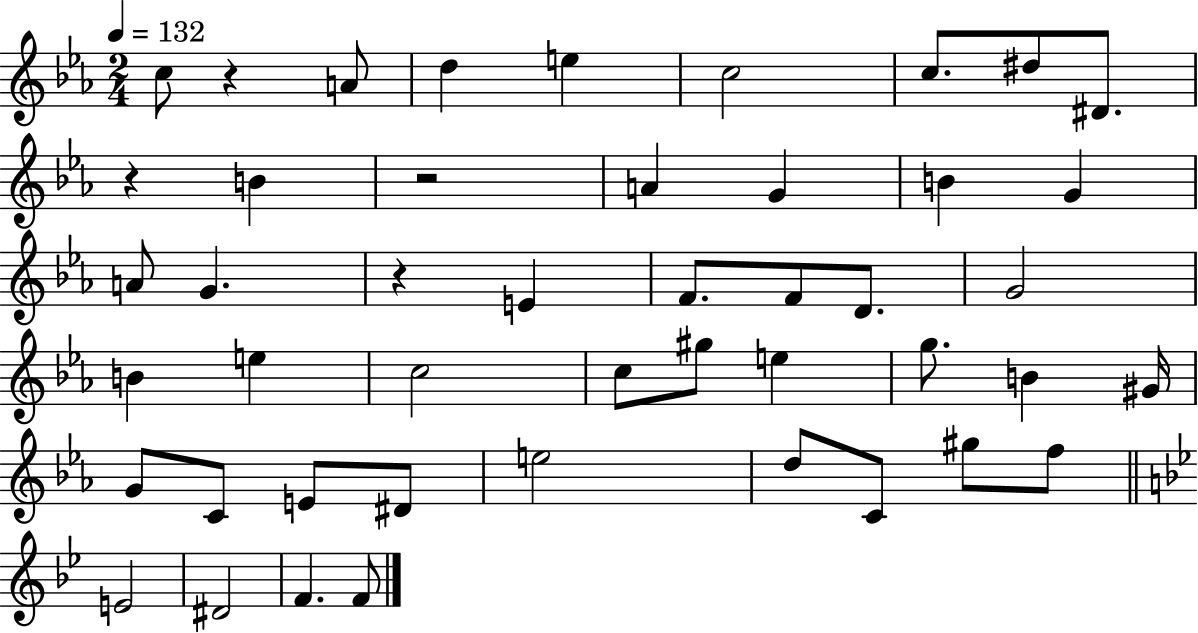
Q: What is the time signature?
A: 2/4